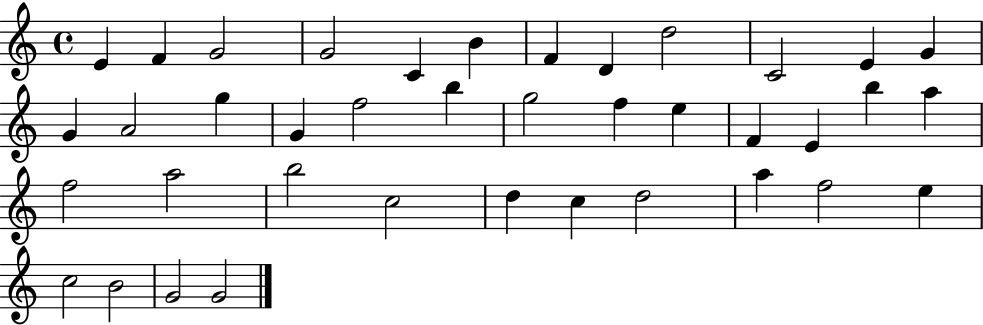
{
  \clef treble
  \time 4/4
  \defaultTimeSignature
  \key c \major
  e'4 f'4 g'2 | g'2 c'4 b'4 | f'4 d'4 d''2 | c'2 e'4 g'4 | \break g'4 a'2 g''4 | g'4 f''2 b''4 | g''2 f''4 e''4 | f'4 e'4 b''4 a''4 | \break f''2 a''2 | b''2 c''2 | d''4 c''4 d''2 | a''4 f''2 e''4 | \break c''2 b'2 | g'2 g'2 | \bar "|."
}